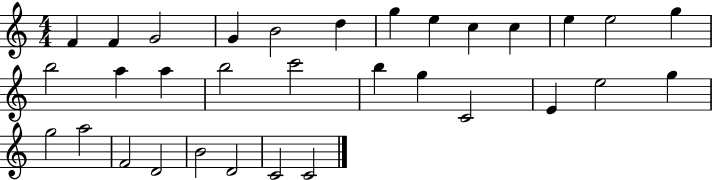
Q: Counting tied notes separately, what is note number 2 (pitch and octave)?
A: F4